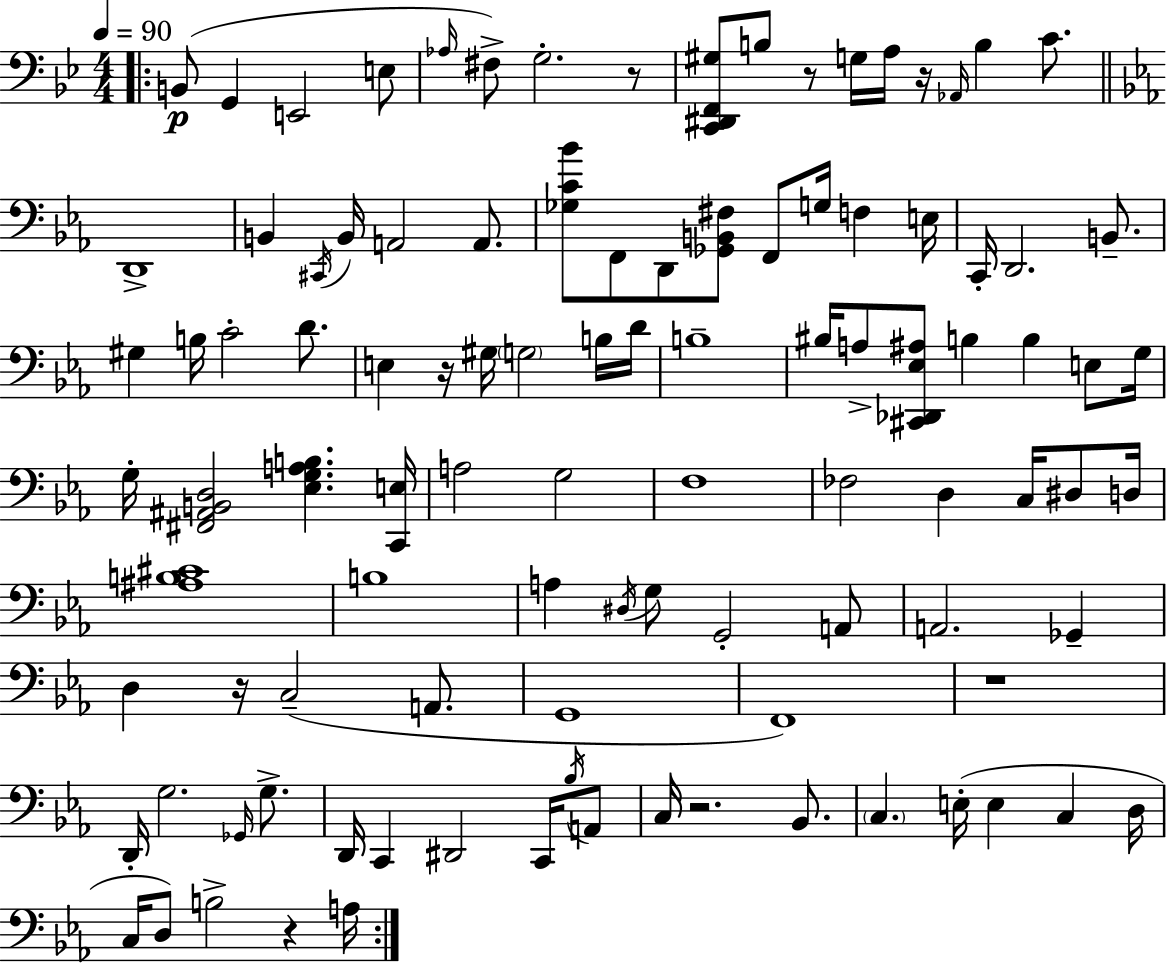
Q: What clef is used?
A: bass